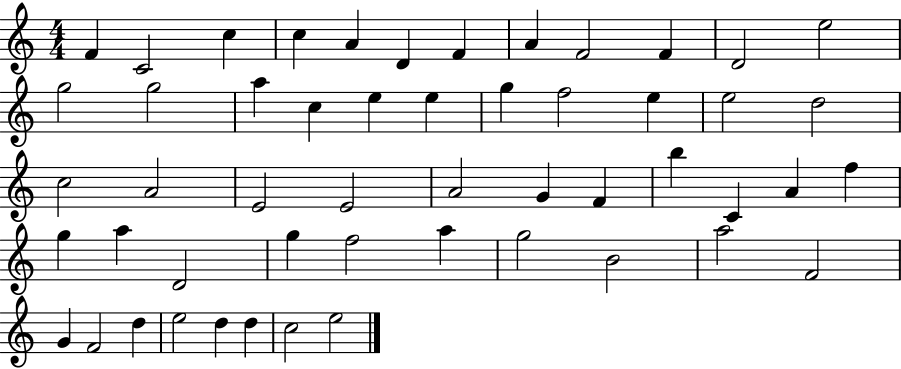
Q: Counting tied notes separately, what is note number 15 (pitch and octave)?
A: A5